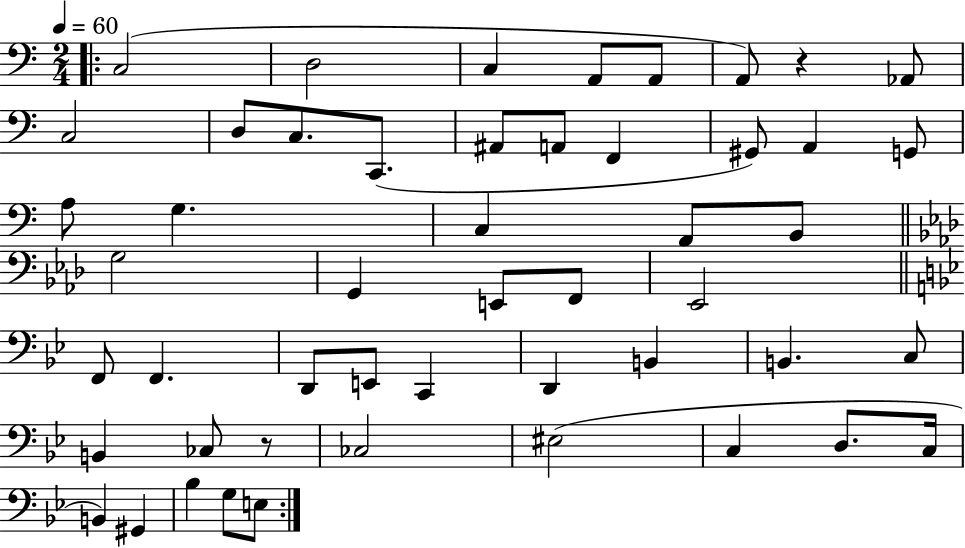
{
  \clef bass
  \numericTimeSignature
  \time 2/4
  \key c \major
  \tempo 4 = 60
  \repeat volta 2 { \bar ".|:" c2( | d2 | c4 a,8 a,8 | a,8) r4 aes,8 | \break c2 | d8 c8. c,8.( | ais,8 a,8 f,4 | gis,8) a,4 g,8 | \break a8 g4. | c4 a,8 b,8 | \bar "||" \break \key aes \major g2 | g,4 e,8 f,8 | ees,2 | \bar "||" \break \key g \minor f,8 f,4. | d,8 e,8 c,4 | d,4 b,4 | b,4. c8 | \break b,4 ces8 r8 | ces2 | eis2( | c4 d8. c16 | \break b,4) gis,4 | bes4 g8 e8 | }
}